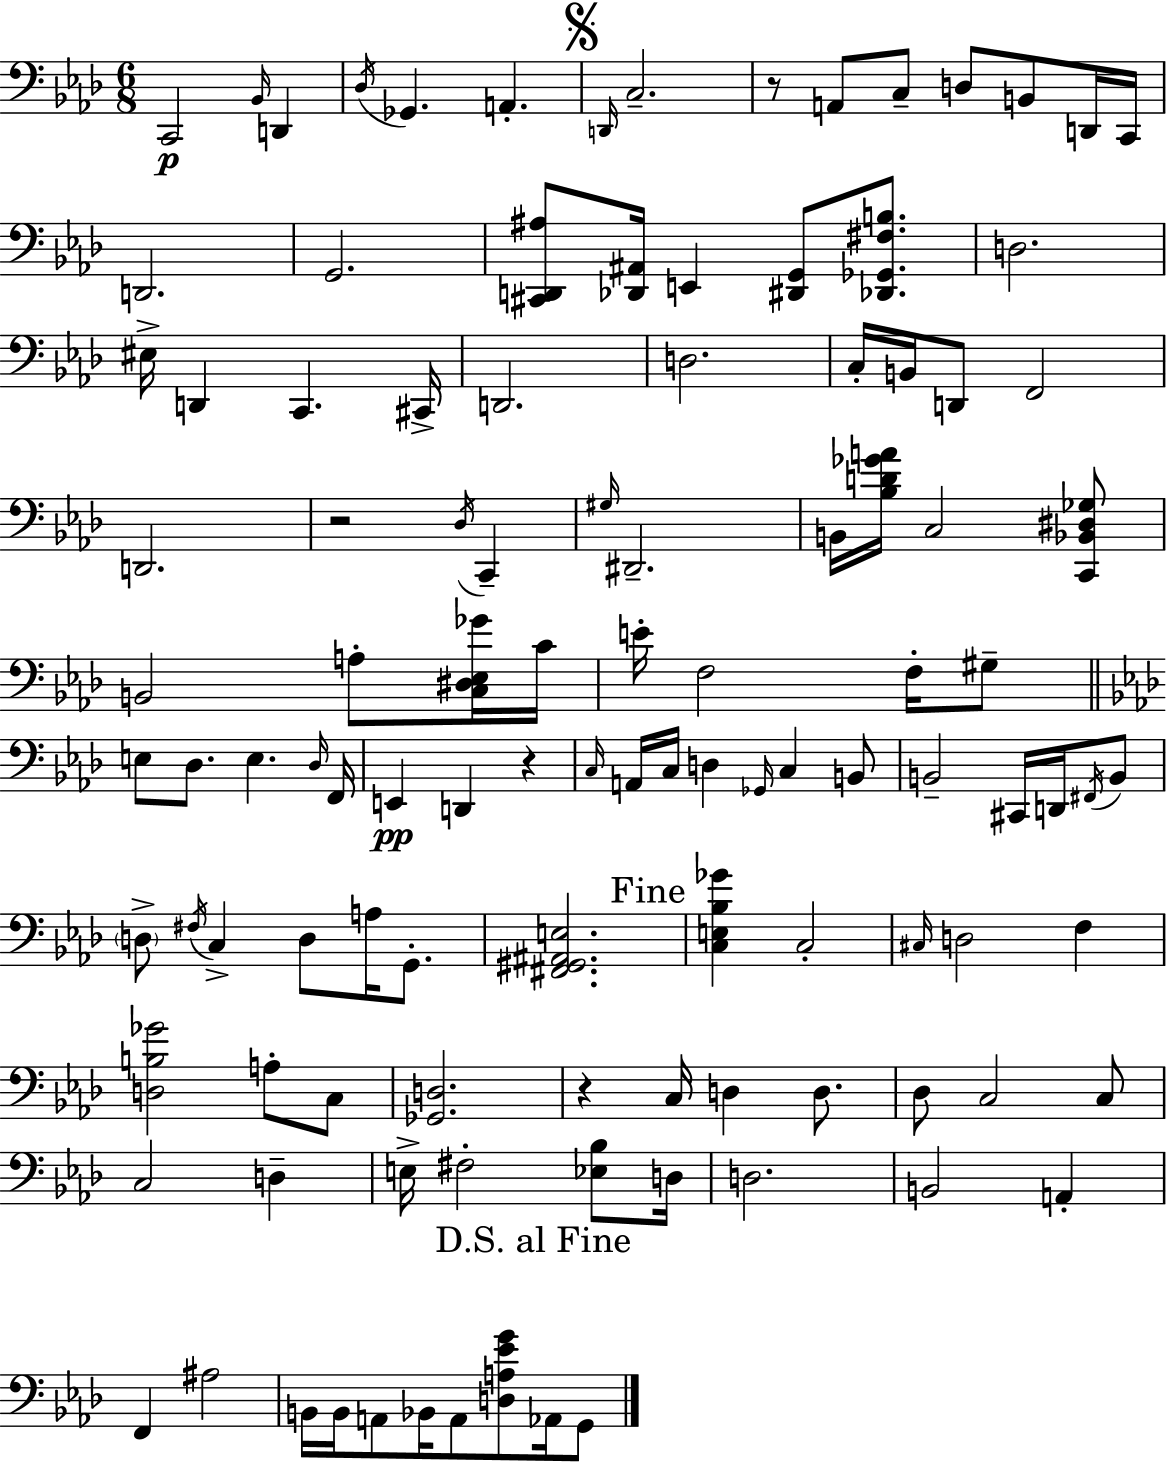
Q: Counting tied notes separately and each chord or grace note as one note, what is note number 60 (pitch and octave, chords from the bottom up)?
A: D3